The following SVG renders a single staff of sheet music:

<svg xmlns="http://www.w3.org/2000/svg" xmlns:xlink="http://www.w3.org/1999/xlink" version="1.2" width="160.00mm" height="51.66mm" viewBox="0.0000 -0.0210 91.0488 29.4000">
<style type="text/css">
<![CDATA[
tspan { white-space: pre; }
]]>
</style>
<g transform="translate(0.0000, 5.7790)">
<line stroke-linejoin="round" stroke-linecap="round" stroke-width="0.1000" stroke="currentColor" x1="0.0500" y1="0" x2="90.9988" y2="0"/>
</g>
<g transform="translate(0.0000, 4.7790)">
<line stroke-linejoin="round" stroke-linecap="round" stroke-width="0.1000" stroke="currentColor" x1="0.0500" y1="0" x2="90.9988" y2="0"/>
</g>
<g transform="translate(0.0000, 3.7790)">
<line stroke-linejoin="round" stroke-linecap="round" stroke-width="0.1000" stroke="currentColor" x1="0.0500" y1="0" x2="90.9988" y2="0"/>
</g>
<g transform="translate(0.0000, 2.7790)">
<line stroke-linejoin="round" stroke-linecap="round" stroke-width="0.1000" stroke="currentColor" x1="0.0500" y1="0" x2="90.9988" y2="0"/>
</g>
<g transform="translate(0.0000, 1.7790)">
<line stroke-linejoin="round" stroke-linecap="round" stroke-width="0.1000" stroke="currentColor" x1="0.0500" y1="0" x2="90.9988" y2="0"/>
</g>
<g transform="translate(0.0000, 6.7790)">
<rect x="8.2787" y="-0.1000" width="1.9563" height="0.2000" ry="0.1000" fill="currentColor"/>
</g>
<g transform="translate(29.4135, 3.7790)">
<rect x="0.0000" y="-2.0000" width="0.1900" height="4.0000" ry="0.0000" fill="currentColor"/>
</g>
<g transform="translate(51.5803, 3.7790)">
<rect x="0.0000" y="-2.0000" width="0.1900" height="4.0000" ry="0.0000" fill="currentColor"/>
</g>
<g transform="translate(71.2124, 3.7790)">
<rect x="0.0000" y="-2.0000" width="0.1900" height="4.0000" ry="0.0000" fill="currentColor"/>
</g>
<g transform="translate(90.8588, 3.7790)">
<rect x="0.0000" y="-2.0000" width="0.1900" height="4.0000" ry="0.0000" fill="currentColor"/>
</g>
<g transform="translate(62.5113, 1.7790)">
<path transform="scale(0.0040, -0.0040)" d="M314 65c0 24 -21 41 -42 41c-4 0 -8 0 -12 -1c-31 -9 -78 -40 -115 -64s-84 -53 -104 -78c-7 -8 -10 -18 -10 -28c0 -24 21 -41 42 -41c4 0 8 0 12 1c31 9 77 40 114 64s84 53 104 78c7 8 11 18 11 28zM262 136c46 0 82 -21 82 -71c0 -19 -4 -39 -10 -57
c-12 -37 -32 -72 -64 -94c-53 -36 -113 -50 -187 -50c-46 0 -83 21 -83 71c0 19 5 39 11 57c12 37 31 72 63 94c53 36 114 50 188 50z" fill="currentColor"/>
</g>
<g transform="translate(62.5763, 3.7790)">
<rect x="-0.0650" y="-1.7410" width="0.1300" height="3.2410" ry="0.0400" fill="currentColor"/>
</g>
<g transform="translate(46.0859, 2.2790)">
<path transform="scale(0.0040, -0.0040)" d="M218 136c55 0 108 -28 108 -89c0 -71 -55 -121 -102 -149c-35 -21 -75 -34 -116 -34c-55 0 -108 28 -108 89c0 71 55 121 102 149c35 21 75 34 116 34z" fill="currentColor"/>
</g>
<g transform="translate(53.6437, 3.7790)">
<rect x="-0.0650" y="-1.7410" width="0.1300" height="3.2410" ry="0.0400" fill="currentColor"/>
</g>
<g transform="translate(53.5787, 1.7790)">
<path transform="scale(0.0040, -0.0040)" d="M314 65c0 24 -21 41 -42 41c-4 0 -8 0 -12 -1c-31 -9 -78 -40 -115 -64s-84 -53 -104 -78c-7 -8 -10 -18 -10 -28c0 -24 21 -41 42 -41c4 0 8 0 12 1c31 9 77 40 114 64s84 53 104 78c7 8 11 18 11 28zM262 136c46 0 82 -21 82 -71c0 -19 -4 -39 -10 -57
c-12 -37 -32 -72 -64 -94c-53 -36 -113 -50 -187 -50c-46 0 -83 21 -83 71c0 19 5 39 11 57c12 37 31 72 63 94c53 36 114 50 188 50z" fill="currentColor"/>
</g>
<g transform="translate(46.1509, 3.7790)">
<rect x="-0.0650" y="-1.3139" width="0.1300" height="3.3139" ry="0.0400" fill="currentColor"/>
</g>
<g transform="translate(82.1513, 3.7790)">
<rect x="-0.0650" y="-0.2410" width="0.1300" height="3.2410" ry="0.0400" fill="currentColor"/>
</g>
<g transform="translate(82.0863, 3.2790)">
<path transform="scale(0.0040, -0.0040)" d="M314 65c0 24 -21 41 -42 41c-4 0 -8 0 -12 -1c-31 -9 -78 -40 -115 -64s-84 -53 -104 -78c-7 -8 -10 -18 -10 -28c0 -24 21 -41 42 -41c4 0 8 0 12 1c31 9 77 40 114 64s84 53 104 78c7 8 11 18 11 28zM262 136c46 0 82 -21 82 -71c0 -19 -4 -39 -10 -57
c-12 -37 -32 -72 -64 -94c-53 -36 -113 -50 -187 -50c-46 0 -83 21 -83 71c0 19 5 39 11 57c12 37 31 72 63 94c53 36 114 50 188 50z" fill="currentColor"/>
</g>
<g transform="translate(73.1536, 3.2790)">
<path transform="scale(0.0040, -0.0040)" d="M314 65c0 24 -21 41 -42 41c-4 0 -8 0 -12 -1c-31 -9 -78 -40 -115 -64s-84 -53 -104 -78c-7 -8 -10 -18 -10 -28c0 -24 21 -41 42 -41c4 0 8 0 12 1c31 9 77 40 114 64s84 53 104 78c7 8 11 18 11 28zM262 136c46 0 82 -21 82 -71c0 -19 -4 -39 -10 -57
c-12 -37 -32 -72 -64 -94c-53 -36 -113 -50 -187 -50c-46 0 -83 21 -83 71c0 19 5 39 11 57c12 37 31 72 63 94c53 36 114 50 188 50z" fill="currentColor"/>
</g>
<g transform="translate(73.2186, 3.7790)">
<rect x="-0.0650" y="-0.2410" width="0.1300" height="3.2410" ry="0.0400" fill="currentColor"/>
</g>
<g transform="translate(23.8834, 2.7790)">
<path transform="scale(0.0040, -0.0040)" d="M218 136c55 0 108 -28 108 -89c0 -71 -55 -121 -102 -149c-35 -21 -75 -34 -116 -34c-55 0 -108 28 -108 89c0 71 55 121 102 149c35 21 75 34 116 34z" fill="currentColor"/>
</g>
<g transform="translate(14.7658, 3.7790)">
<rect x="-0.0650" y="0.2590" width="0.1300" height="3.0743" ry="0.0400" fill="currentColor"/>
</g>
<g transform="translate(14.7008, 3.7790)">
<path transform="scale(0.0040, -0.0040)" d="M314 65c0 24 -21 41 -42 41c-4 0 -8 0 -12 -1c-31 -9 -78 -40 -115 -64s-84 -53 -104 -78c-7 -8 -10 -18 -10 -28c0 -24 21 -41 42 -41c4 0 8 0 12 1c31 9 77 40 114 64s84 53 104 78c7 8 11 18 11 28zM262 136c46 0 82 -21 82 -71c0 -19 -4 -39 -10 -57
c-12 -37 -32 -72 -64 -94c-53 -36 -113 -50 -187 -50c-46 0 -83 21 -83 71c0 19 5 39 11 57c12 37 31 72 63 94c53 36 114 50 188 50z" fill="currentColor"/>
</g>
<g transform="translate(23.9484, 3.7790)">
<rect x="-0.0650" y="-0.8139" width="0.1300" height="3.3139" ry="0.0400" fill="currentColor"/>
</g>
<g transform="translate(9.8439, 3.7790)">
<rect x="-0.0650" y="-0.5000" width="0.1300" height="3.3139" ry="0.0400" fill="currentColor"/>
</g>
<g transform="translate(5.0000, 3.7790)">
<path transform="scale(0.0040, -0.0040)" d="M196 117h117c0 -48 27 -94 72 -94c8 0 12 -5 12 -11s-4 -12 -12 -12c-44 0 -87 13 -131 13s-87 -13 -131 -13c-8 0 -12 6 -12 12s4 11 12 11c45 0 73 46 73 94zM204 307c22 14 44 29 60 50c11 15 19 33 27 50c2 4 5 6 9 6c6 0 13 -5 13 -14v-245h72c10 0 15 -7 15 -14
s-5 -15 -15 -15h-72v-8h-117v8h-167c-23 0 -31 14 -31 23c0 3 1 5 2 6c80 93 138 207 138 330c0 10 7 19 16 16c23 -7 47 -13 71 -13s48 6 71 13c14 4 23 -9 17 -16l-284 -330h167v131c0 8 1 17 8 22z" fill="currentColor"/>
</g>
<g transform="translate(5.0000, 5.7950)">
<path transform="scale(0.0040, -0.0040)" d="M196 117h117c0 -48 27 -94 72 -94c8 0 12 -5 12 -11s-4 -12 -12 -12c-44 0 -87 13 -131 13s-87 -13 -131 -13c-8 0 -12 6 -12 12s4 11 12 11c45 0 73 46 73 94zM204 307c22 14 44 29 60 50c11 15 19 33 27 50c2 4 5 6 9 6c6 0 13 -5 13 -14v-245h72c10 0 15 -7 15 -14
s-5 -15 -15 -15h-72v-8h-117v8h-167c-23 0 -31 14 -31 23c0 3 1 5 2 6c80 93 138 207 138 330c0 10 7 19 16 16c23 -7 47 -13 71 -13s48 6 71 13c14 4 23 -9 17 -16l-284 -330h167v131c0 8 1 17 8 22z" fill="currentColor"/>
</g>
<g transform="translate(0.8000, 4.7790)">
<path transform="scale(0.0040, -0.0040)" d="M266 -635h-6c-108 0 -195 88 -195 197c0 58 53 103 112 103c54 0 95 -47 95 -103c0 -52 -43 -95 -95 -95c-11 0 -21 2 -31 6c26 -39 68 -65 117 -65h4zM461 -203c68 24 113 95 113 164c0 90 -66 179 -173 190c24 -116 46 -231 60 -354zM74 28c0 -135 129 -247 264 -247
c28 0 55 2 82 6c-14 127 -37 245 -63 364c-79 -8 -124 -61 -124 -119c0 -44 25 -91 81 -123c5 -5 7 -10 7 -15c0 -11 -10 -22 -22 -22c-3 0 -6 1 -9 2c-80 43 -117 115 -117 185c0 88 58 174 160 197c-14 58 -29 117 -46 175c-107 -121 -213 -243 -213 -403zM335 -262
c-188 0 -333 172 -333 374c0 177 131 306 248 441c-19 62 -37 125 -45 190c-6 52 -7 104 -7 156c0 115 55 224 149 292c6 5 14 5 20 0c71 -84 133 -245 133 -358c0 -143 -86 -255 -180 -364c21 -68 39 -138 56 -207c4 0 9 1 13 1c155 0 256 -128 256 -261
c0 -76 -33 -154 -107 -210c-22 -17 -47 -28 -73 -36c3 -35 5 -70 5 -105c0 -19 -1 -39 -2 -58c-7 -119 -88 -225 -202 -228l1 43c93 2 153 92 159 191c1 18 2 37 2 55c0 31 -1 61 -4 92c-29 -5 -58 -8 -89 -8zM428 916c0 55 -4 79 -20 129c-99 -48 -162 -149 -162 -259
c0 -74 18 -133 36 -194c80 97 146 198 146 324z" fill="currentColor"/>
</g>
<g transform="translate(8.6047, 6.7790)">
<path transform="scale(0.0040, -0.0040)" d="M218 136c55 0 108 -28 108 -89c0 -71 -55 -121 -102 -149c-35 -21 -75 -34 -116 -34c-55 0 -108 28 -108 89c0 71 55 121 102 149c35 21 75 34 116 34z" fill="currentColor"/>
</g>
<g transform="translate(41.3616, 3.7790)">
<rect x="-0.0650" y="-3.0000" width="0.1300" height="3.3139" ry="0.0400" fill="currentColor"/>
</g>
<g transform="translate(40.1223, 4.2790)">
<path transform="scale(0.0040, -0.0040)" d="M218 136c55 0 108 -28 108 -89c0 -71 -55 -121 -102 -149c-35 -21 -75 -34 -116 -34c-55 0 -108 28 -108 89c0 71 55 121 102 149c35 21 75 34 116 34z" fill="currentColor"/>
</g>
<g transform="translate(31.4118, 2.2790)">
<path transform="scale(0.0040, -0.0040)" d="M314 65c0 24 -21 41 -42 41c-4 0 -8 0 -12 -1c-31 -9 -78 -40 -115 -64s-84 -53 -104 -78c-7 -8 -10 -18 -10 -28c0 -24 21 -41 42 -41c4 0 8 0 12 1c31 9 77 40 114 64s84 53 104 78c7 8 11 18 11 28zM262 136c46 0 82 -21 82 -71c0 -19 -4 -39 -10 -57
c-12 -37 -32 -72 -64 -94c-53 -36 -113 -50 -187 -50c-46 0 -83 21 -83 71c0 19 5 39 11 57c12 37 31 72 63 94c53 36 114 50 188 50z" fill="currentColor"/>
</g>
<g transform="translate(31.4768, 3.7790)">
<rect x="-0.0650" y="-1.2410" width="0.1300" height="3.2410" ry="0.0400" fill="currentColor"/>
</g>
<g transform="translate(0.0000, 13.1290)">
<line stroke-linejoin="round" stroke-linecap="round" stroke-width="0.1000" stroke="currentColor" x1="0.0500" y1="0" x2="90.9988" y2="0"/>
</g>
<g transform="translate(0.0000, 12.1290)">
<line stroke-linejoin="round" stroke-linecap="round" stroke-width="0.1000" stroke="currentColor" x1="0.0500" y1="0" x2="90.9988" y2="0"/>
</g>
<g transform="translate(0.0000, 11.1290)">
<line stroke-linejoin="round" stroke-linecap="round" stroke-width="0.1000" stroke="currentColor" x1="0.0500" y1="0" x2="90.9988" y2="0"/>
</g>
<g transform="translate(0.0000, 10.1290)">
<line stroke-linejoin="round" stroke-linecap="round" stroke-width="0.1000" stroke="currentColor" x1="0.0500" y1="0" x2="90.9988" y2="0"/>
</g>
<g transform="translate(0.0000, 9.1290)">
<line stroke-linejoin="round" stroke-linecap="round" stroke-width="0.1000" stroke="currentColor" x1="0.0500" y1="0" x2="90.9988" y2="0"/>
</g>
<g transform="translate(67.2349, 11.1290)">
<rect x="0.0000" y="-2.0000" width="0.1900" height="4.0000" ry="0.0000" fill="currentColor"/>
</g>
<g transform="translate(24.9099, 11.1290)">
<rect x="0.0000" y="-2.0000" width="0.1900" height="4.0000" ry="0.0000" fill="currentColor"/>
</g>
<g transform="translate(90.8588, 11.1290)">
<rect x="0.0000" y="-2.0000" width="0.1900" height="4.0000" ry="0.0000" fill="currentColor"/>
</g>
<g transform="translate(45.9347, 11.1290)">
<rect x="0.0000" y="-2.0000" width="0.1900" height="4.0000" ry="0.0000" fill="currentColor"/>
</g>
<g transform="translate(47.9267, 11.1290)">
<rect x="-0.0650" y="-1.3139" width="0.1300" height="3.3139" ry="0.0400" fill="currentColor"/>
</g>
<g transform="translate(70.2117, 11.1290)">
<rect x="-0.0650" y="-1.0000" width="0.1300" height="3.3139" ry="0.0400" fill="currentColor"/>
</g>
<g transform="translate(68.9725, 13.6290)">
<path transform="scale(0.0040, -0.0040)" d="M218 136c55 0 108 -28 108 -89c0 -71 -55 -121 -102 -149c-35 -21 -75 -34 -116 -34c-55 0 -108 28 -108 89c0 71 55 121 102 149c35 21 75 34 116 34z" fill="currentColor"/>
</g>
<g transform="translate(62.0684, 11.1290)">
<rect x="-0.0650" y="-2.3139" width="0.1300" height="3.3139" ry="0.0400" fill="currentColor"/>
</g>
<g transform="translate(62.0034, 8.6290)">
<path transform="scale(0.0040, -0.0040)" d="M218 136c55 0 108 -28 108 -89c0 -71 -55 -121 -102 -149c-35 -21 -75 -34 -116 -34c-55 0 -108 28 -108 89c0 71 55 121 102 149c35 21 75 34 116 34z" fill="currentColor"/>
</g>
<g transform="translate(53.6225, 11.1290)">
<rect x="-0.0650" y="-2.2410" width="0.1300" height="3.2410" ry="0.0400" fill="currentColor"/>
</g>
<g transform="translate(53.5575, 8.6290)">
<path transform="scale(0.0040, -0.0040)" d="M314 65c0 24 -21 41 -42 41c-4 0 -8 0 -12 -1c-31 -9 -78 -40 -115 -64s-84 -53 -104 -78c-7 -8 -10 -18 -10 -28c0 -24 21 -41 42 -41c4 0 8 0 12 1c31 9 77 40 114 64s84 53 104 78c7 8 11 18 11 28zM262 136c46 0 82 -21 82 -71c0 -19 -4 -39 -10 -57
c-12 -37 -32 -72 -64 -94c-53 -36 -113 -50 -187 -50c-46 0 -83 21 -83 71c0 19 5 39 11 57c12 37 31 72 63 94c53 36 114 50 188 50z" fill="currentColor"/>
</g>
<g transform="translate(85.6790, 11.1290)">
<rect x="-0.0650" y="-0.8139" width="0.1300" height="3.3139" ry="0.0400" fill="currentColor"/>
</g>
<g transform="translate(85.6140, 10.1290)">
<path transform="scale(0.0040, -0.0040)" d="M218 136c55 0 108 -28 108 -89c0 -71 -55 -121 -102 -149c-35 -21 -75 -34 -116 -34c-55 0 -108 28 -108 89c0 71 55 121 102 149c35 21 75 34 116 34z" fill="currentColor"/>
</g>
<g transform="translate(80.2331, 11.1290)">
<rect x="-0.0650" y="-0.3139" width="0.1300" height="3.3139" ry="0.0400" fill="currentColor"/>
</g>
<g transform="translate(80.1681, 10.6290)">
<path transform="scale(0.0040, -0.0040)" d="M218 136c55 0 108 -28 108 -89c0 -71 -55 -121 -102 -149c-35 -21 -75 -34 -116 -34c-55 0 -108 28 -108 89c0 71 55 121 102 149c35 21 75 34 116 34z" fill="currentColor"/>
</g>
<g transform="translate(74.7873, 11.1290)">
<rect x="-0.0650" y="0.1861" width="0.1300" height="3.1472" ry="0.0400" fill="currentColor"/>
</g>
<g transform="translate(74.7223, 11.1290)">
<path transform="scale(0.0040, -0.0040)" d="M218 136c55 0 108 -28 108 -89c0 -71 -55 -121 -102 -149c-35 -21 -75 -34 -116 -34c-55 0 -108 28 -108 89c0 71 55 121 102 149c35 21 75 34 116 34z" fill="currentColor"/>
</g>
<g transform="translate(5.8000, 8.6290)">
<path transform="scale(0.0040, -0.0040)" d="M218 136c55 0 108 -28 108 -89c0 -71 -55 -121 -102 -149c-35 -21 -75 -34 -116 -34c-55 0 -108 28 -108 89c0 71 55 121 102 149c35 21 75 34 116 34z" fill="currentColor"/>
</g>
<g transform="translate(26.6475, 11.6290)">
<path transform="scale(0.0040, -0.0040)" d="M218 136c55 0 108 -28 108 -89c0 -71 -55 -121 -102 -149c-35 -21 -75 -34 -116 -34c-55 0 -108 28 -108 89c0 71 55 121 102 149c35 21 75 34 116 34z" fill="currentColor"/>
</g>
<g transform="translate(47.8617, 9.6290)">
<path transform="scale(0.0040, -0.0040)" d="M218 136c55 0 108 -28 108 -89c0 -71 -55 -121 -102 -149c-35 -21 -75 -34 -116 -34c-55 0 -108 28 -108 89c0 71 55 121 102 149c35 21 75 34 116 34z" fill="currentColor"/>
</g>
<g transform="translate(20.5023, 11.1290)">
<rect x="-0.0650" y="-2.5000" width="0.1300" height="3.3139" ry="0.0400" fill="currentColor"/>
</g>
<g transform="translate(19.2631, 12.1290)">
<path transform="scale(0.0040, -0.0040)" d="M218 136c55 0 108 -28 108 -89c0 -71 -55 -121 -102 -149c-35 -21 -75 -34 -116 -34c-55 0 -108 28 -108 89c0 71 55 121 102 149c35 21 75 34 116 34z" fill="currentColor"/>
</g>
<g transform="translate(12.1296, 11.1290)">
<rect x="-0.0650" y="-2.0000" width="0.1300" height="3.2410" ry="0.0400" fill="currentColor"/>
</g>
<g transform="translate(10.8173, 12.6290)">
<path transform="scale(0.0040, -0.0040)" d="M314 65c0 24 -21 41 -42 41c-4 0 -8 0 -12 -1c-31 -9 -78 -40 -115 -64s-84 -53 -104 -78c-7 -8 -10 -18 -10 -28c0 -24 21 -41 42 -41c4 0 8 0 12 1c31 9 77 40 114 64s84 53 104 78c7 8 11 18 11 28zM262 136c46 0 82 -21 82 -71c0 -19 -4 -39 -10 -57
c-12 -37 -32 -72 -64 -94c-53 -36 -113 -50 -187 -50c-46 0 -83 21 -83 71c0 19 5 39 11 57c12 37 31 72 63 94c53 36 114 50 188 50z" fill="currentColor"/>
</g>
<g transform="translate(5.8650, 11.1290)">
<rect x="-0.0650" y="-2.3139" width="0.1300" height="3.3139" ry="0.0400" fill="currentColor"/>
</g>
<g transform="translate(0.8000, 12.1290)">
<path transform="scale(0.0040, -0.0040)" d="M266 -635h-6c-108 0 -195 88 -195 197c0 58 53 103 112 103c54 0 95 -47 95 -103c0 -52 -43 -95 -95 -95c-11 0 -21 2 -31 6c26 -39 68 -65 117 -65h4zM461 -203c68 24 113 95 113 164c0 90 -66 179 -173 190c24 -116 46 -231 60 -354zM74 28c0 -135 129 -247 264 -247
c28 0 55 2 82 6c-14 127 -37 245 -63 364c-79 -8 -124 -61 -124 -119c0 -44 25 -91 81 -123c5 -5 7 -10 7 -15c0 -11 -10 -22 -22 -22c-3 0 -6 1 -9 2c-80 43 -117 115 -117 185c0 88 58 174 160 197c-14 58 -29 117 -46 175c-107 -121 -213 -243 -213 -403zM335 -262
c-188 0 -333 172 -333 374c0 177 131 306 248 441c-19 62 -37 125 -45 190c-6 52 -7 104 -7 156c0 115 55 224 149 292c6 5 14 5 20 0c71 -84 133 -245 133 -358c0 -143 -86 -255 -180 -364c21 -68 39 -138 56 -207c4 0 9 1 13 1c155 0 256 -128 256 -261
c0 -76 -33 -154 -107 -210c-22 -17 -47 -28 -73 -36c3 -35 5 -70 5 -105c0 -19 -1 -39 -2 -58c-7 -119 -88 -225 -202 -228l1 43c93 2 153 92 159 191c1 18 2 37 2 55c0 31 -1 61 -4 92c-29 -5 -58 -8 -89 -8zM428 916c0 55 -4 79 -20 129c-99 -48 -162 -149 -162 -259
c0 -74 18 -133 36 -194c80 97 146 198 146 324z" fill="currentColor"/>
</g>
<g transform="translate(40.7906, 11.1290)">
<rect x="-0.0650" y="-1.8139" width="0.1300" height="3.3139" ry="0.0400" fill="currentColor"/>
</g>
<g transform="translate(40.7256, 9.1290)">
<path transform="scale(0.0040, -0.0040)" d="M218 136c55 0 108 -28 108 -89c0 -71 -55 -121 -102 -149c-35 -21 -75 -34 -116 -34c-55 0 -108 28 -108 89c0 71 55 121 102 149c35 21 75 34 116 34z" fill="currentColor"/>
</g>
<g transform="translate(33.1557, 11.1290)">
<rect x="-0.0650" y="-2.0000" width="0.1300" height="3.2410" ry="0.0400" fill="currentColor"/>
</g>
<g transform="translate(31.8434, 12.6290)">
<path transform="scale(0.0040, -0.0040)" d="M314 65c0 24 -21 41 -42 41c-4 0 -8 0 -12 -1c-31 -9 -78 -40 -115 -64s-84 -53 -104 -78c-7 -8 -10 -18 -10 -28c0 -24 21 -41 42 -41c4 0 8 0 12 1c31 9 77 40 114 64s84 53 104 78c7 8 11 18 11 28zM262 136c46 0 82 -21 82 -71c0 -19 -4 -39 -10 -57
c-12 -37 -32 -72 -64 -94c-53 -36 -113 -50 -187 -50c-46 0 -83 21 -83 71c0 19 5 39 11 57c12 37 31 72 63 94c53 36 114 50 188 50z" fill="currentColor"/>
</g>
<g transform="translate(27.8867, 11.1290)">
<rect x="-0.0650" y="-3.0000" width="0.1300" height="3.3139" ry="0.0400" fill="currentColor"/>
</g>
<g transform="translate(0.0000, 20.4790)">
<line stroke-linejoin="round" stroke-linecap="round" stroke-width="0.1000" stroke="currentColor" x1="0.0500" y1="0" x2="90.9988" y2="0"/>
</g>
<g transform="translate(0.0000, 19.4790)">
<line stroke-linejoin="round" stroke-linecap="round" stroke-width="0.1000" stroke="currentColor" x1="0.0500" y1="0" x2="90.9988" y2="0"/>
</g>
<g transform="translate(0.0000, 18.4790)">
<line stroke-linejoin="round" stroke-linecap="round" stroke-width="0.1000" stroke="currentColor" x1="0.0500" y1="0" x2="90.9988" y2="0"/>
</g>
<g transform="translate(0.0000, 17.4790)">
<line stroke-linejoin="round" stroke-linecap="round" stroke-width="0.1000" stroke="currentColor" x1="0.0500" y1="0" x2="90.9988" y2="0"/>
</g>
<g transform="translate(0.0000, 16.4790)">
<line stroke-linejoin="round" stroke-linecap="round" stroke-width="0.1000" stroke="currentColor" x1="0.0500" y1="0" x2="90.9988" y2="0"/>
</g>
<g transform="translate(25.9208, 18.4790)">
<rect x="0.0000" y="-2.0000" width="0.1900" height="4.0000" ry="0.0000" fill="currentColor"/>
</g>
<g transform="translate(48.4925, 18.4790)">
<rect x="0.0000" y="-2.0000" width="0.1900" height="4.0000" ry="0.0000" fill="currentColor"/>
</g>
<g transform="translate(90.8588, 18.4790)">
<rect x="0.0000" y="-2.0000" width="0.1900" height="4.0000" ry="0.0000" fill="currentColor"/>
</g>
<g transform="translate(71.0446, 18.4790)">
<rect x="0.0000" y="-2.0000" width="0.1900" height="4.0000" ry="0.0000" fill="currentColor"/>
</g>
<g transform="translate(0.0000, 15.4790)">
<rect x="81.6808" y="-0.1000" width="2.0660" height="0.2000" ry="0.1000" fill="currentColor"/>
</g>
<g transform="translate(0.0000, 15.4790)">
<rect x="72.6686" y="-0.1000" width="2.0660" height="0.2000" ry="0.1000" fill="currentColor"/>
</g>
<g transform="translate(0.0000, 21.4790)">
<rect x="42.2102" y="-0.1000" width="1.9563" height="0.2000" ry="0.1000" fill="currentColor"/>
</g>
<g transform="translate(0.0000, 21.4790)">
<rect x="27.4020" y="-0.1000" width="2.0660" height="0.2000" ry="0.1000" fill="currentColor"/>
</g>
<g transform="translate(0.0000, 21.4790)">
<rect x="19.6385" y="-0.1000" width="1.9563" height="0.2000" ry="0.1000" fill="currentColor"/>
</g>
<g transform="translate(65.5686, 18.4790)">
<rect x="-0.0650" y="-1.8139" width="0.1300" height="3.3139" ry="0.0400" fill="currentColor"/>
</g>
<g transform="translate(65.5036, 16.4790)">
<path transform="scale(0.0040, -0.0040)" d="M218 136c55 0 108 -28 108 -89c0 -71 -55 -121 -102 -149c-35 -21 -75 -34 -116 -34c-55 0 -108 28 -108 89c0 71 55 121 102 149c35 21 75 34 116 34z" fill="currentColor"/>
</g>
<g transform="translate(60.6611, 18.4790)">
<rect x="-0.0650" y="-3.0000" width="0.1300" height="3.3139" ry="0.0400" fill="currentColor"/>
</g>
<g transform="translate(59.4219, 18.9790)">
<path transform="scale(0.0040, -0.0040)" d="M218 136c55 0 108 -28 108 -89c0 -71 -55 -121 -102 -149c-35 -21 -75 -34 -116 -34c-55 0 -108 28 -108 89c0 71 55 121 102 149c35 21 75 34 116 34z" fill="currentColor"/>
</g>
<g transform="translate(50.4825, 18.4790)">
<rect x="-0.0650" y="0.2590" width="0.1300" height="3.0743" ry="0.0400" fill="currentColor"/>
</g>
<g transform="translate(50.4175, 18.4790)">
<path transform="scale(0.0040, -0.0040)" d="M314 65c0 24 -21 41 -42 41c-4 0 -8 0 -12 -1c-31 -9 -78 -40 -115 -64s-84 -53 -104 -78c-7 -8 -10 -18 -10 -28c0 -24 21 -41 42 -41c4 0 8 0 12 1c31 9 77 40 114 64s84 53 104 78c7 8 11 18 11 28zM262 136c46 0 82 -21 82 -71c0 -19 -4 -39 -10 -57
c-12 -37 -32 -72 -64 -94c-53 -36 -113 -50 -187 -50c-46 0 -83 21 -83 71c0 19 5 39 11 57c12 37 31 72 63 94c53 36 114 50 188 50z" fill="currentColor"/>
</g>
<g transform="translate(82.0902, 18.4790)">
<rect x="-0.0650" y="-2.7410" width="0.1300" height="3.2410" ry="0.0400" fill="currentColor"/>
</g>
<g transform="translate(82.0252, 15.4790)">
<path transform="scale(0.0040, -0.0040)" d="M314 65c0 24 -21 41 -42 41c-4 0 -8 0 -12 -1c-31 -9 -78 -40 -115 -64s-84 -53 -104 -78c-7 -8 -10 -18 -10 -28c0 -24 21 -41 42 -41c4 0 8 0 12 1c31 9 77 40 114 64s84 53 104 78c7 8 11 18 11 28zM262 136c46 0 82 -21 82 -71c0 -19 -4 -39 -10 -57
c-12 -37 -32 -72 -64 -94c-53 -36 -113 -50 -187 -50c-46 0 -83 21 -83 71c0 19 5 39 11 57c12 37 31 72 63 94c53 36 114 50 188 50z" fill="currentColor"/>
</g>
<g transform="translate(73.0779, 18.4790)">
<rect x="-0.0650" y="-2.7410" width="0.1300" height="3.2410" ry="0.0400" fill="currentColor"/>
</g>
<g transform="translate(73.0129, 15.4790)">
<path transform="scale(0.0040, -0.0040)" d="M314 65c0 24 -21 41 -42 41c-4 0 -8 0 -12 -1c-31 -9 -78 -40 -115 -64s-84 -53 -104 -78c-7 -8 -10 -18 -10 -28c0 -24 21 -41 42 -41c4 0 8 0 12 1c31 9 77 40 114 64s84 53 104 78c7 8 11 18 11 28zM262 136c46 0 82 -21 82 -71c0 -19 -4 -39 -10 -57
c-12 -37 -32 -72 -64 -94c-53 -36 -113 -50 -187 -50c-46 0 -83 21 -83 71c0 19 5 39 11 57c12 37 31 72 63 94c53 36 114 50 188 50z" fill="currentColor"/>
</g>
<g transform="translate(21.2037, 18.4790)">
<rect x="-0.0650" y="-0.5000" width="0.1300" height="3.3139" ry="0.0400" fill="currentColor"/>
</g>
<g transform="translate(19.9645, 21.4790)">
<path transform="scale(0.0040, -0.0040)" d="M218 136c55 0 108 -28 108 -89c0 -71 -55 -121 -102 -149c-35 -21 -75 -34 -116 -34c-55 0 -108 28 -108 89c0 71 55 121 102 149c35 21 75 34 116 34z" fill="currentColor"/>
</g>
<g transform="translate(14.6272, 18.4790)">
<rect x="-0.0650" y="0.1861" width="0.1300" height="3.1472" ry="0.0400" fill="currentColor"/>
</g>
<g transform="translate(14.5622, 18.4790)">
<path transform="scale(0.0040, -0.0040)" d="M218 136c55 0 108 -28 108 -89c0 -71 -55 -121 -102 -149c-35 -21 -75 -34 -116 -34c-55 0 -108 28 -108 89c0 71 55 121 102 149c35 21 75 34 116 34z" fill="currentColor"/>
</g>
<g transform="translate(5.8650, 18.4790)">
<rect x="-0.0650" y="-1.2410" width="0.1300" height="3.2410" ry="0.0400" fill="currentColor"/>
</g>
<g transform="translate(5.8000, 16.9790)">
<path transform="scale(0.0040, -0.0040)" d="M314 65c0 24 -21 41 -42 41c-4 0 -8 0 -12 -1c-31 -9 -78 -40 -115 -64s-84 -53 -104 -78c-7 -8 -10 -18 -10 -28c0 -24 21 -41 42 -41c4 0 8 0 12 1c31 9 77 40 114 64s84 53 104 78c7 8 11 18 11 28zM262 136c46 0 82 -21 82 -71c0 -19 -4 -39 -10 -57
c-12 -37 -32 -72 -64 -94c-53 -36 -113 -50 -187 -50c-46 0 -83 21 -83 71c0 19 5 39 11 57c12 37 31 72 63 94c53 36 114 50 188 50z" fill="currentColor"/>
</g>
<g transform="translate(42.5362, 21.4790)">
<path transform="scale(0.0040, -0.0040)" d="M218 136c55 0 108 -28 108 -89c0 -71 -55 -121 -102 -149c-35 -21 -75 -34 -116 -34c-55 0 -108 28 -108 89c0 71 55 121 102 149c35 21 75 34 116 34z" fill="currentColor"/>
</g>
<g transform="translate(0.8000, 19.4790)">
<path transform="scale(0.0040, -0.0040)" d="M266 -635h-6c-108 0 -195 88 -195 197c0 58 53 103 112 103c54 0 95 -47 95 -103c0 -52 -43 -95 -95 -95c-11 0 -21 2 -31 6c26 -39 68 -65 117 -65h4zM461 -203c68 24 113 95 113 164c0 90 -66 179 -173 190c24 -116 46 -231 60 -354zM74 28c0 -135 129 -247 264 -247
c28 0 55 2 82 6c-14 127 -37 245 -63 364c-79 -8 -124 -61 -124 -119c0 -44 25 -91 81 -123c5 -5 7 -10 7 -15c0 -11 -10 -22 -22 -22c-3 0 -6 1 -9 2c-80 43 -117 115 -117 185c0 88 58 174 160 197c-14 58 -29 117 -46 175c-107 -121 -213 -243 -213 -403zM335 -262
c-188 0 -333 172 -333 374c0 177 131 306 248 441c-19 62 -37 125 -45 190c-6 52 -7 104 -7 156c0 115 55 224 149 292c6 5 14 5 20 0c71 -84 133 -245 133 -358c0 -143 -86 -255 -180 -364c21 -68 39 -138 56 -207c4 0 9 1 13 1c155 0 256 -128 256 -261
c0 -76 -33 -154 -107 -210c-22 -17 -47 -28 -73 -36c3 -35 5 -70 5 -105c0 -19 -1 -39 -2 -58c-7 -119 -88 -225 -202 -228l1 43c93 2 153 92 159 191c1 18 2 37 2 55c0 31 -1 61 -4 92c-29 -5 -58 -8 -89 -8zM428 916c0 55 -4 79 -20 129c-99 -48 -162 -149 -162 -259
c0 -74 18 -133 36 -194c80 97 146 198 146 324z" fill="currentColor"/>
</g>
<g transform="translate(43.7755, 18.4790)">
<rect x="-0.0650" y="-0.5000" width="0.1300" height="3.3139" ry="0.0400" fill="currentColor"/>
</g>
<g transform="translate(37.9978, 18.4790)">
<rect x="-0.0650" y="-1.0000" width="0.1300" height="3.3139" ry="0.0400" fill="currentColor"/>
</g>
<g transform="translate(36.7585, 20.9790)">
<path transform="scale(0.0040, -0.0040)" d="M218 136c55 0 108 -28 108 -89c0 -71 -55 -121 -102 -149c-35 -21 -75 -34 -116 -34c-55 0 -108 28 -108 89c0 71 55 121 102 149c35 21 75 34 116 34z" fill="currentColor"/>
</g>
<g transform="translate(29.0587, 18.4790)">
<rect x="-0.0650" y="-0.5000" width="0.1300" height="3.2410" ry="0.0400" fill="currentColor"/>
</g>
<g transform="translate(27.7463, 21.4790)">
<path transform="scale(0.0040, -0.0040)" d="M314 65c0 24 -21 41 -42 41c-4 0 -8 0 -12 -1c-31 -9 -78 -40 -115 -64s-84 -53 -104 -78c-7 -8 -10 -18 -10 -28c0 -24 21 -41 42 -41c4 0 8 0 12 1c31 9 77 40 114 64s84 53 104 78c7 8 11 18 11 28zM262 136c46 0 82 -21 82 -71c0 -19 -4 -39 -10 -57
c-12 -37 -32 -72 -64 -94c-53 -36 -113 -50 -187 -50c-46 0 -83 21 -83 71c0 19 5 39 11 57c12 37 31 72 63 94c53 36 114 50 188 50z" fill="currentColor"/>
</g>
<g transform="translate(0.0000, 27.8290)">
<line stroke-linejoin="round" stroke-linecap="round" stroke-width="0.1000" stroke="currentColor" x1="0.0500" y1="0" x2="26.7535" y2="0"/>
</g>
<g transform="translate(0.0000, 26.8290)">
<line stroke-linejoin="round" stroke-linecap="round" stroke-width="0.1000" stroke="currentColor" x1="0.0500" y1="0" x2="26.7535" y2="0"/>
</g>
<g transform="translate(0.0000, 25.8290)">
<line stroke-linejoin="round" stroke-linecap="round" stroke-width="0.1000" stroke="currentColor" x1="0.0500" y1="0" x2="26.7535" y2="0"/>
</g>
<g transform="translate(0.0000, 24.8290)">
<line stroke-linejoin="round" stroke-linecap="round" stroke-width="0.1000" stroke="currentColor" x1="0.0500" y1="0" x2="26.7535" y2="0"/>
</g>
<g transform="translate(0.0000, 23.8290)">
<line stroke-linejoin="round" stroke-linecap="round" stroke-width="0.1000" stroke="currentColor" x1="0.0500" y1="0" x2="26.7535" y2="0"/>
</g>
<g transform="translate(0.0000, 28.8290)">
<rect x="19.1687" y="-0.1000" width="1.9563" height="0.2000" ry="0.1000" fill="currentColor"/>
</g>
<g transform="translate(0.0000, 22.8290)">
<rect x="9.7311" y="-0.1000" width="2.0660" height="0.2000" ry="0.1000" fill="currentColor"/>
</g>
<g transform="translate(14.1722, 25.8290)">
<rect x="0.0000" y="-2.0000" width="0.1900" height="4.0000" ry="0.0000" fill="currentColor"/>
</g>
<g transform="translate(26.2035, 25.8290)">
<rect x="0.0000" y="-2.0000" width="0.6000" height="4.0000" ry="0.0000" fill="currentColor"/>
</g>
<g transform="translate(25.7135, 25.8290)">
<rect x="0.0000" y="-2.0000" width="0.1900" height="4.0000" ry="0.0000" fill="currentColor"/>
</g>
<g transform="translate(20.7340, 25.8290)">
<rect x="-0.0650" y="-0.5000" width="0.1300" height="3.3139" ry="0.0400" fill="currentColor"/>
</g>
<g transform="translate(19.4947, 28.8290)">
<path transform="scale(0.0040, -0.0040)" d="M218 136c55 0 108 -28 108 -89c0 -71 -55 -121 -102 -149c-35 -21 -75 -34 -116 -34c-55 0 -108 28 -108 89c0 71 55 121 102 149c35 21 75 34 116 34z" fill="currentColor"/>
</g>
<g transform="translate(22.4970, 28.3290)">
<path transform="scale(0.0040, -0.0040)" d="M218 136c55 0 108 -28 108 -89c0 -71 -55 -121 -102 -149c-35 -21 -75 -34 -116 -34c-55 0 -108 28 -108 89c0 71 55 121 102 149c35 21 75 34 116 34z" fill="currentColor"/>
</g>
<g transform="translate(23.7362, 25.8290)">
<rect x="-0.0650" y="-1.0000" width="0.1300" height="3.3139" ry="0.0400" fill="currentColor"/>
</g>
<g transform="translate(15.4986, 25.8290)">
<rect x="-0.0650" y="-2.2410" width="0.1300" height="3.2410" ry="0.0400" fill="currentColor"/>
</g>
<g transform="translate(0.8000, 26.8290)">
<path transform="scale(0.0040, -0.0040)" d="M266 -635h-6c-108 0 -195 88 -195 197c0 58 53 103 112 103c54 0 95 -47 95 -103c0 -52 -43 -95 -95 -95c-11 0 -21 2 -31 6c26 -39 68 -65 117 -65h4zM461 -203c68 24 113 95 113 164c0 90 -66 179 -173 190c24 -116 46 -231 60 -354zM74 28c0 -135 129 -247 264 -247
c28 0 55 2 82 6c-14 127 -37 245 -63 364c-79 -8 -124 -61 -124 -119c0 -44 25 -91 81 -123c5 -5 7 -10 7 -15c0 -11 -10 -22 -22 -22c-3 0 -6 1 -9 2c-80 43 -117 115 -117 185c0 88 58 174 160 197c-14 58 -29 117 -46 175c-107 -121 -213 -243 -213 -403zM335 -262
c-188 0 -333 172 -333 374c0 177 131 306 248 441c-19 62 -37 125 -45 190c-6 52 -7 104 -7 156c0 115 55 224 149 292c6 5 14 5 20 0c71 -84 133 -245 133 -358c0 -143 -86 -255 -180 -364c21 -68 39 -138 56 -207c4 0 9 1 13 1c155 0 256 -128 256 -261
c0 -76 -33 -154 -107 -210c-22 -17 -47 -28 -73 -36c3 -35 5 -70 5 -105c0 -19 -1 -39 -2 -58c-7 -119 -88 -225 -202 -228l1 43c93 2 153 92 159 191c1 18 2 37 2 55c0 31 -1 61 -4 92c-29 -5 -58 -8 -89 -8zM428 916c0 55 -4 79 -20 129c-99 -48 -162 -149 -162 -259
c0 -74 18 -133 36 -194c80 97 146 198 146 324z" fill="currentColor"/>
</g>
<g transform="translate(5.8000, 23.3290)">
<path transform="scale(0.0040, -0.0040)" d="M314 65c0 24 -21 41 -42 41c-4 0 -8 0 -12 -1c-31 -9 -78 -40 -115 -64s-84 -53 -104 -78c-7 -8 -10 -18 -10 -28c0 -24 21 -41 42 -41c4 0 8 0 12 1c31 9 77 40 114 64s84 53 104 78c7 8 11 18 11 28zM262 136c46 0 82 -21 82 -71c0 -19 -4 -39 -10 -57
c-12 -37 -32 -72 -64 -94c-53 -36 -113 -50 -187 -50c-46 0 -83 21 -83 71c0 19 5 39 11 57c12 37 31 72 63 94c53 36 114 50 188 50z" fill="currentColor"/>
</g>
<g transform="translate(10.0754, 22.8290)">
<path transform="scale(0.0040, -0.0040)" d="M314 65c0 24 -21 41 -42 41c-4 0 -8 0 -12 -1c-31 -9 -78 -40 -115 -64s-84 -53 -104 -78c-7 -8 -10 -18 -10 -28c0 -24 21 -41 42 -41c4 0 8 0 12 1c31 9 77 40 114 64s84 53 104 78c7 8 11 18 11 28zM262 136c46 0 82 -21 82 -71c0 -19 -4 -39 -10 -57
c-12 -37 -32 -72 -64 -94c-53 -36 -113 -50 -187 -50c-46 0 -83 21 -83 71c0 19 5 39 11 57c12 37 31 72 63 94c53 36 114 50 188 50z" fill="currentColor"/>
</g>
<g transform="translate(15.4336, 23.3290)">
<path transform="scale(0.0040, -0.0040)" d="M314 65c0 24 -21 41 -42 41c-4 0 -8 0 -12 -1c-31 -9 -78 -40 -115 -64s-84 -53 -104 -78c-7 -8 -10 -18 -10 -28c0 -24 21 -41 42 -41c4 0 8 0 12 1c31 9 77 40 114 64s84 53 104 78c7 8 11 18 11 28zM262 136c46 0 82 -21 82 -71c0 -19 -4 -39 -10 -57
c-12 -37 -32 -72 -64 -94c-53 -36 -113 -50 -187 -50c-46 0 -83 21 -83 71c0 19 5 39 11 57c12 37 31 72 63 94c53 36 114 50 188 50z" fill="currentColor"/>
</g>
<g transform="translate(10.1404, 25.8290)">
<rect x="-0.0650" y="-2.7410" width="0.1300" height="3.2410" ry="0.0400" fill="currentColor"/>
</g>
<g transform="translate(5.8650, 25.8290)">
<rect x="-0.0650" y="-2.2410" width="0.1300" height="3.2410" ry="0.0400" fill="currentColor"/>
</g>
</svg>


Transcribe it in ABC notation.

X:1
T:
M:4/4
L:1/8
K:C
C2 B4 d2 | e4 A2 e2 | f4 f4 | c4 c4 |
g2 F4 G2 | A2 F4 f2 | e2 g4 g2 | D2 B2 c2 d2 |
e4 B2 C2 | C4 D2 C2 | B4 A2 f2 | a4 a4 |
g4 a4 | g4 C2 D2 |]